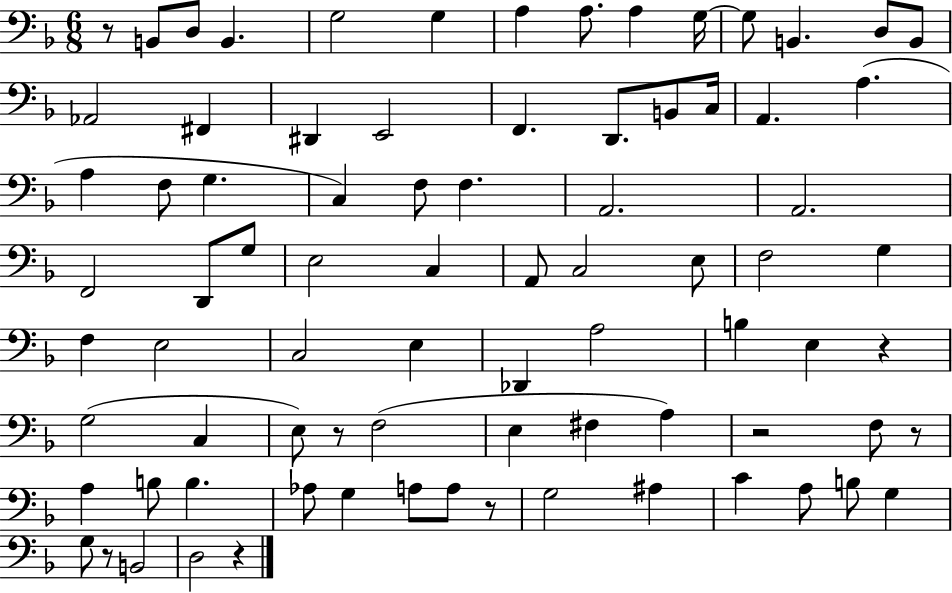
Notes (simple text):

R/e B2/e D3/e B2/q. G3/h G3/q A3/q A3/e. A3/q G3/s G3/e B2/q. D3/e B2/e Ab2/h F#2/q D#2/q E2/h F2/q. D2/e. B2/e C3/s A2/q. A3/q. A3/q F3/e G3/q. C3/q F3/e F3/q. A2/h. A2/h. F2/h D2/e G3/e E3/h C3/q A2/e C3/h E3/e F3/h G3/q F3/q E3/h C3/h E3/q Db2/q A3/h B3/q E3/q R/q G3/h C3/q E3/e R/e F3/h E3/q F#3/q A3/q R/h F3/e R/e A3/q B3/e B3/q. Ab3/e G3/q A3/e A3/e R/e G3/h A#3/q C4/q A3/e B3/e G3/q G3/e R/e B2/h D3/h R/q